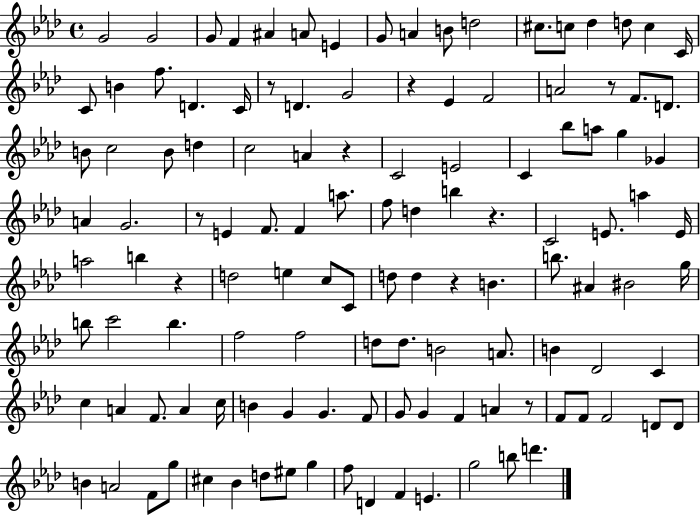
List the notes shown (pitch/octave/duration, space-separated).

G4/h G4/h G4/e F4/q A#4/q A4/e E4/q G4/e A4/q B4/e D5/h C#5/e. C5/e Db5/q D5/e C5/q C4/s C4/e B4/q F5/e. D4/q. C4/s R/e D4/q. G4/h R/q Eb4/q F4/h A4/h R/e F4/e. D4/e. B4/e C5/h B4/e D5/q C5/h A4/q R/q C4/h E4/h C4/q Bb5/e A5/e G5/q Gb4/q A4/q G4/h. R/e E4/q F4/e. F4/q A5/e. F5/e D5/q B5/q R/q. C4/h E4/e. A5/q E4/s A5/h B5/q R/q D5/h E5/q C5/e C4/e D5/e D5/q R/q B4/q. B5/e. A#4/q B#4/h G5/s B5/e C6/h B5/q. F5/h F5/h D5/e D5/e. B4/h A4/e. B4/q Db4/h C4/q C5/q A4/q F4/e. A4/q C5/s B4/q G4/q G4/q. F4/e G4/e G4/q F4/q A4/q R/e F4/e F4/e F4/h D4/e D4/e B4/q A4/h F4/e G5/e C#5/q Bb4/q D5/e E#5/e G5/q F5/e D4/q F4/q E4/q. G5/h B5/e D6/q.